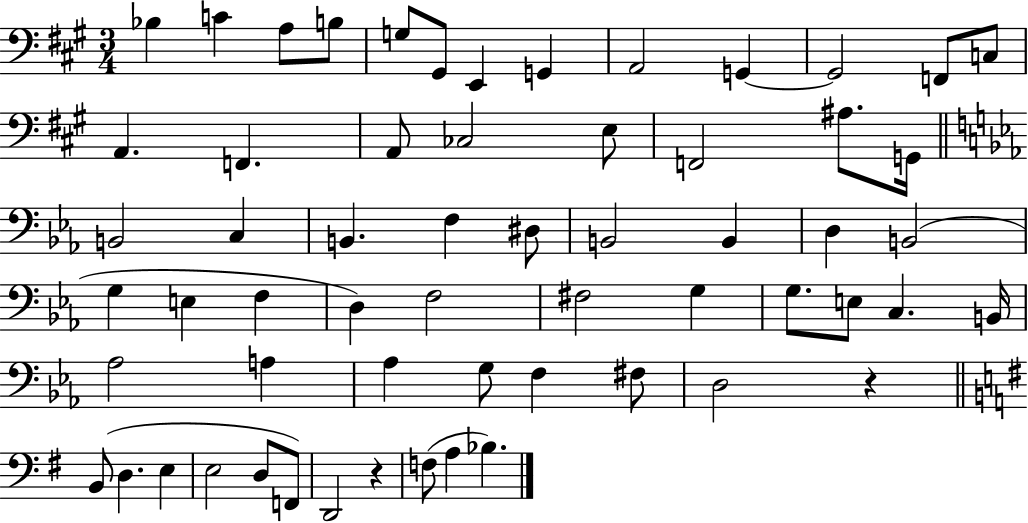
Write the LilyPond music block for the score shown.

{
  \clef bass
  \numericTimeSignature
  \time 3/4
  \key a \major
  bes4 c'4 a8 b8 | g8 gis,8 e,4 g,4 | a,2 g,4~ | g,2 f,8 c8 | \break a,4. f,4. | a,8 ces2 e8 | f,2 ais8. g,16 | \bar "||" \break \key c \minor b,2 c4 | b,4. f4 dis8 | b,2 b,4 | d4 b,2( | \break g4 e4 f4 | d4) f2 | fis2 g4 | g8. e8 c4. b,16 | \break aes2 a4 | aes4 g8 f4 fis8 | d2 r4 | \bar "||" \break \key e \minor b,8( d4. e4 | e2 d8 f,8) | d,2 r4 | f8( a4 bes4.) | \break \bar "|."
}